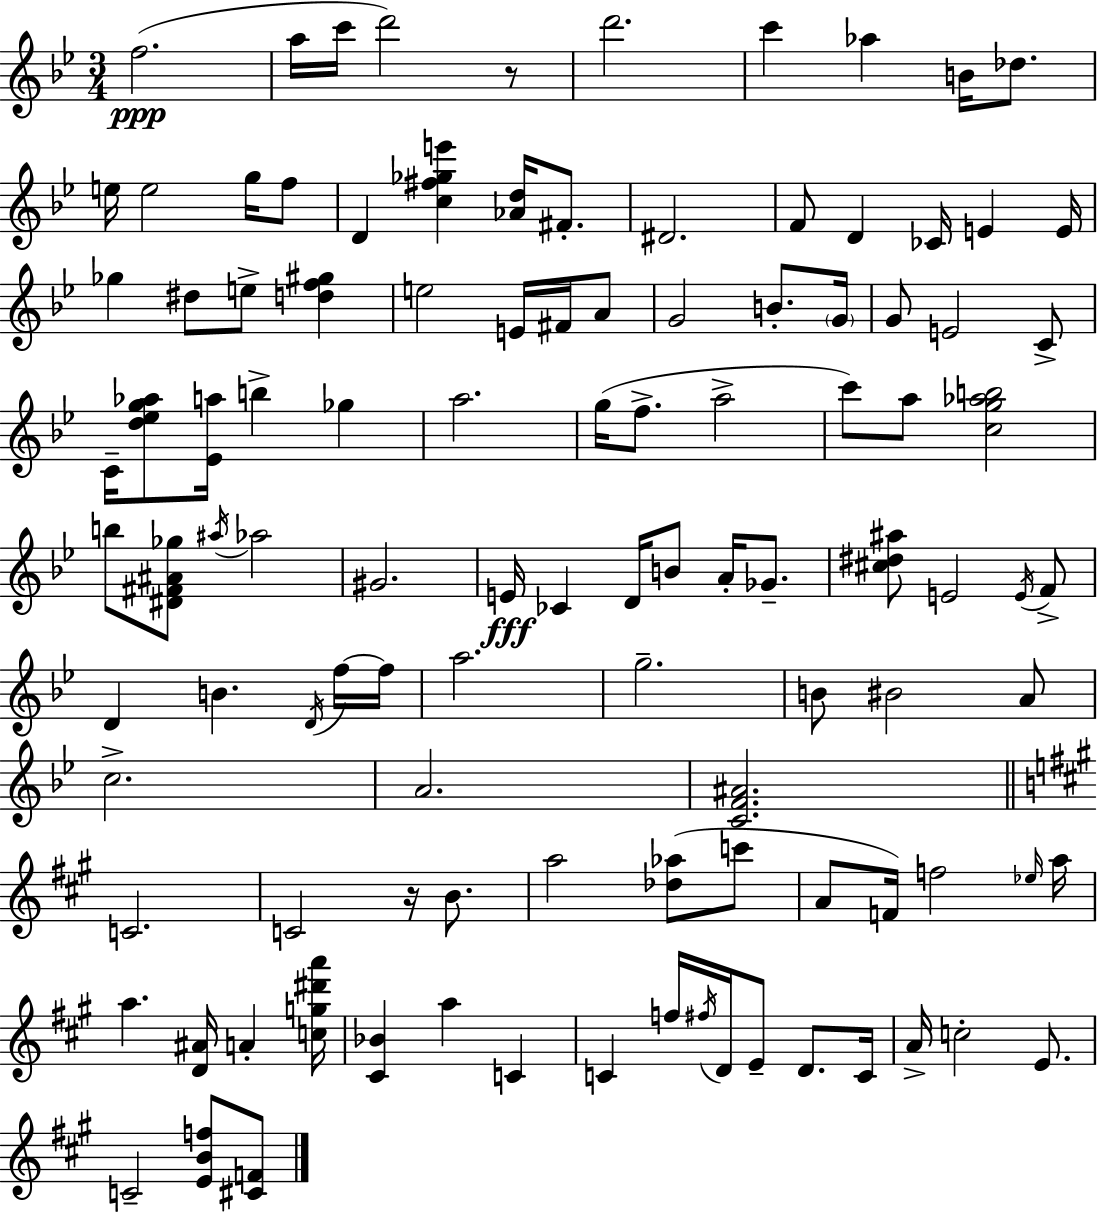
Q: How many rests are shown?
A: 2